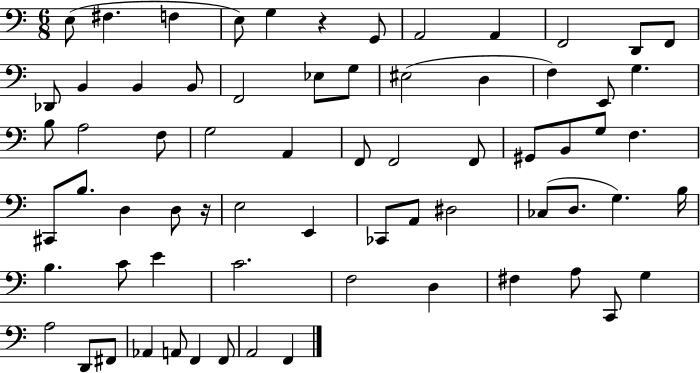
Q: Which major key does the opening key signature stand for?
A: C major